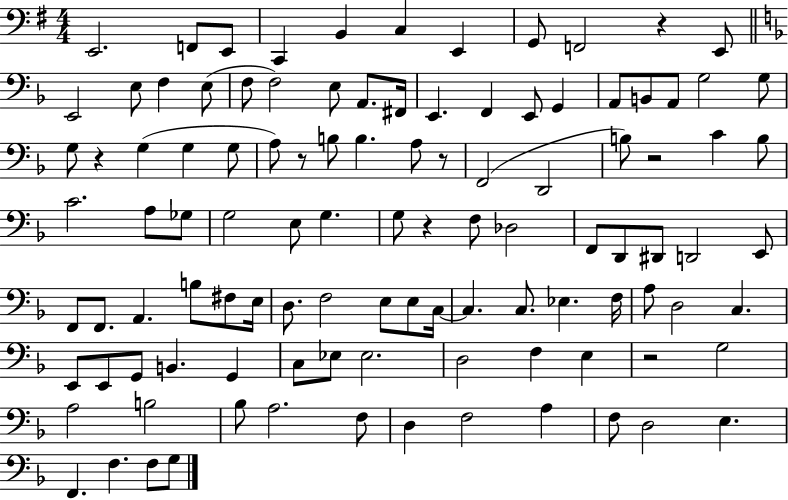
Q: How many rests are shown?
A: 7